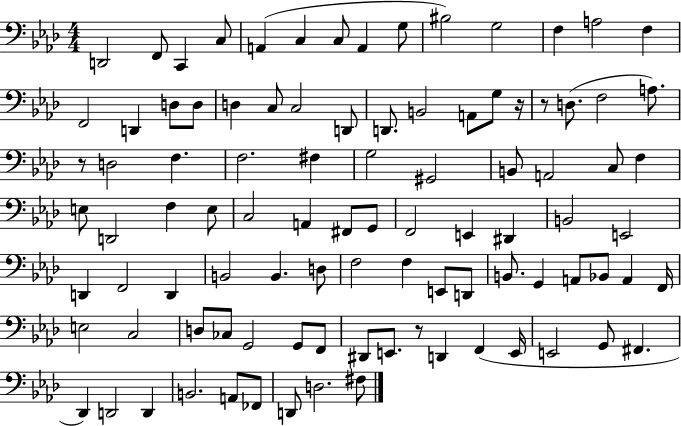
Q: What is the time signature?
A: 4/4